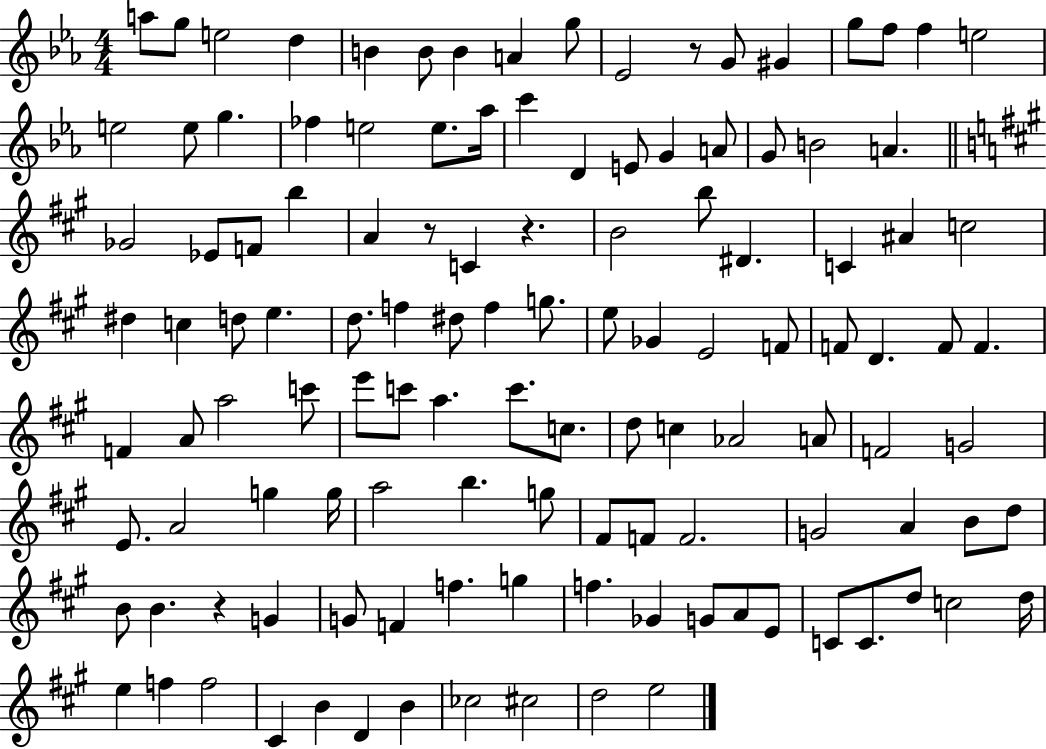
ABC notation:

X:1
T:
M:4/4
L:1/8
K:Eb
=a g =e4 d2 | =B2 =B =B2 =A2 g | E4 z G ^G2 | g f f2 =e4 |
=e4 =e g3 | _f2 =e4 =e3/2 a/2 | c'2 D2 =E G2 =A | G =B4 =A3 ||
K:A
_G4 _E =F b2 | A2 z =C2 z3 | B4 b ^D3 | =C2 ^A2 =c4 |
^d2 =c2 =d e3 | d3/2 =f2 ^d =f2 =g3/2 | e _G2 E4 =F | =F D3 =F =F3 |
=F2 A a4 =c' | e' =c' a3 =c'3/2 =c3/2 | d =c2 _A4 =A | =F4 =G4 |
E3/2 A4 =g2 =g/2 | a4 b3 =g | F =F =F6 | =G4 A2 B d |
B B3 z2 =G2 | =G =F2 =f3 =g2 | =f3 _G2 =G A E | =C =C3/2 d =c4 d/2 |
e2 =f2 =f4 | C2 B2 D2 B2 | _c4 ^c4 | d4 e4 |]